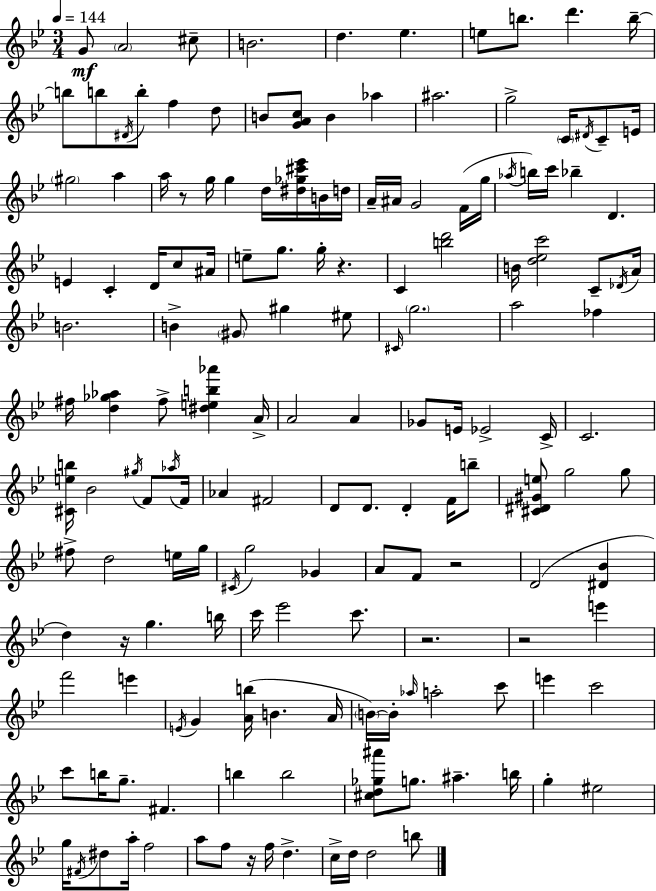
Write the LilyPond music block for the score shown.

{
  \clef treble
  \numericTimeSignature
  \time 3/4
  \key bes \major
  \tempo 4 = 144
  g'8\mf \parenthesize a'2 cis''8-- | b'2. | d''4. ees''4. | e''8 b''8. d'''4. b''16--~ | \break b''8 b''8 \acciaccatura { dis'16 } b''8-. f''4 d''8 | b'8 <g' a' c''>8 b'4 aes''4 | ais''2. | g''2-> \parenthesize c'16 \acciaccatura { dis'16 } c'8-- e'16 | \break \parenthesize gis''2 a''4 | a''16 r8 g''16 g''4 d''16 <dis'' ges'' cis''' ees'''>16 b'16 d''16 | a'16-- ais'16 g'2 f'16( g''16 | \acciaccatura { aes''16 }) b''16 c'''16 bes''4-- d'4. | \break e'4 c'4-. d'16 c''8 ais'16 | e''8-- g''8. g''16-. r4. | c'4 <b'' d'''>2 | b'16 <d'' ees'' c'''>2 c'8-- \acciaccatura { des'16 } a'16 | \break b'2. | b'4-> \parenthesize gis'8 gis''4 eis''8 | \grace { cis'16 } \parenthesize g''2. | a''2 fes''4 | \break fis''16 <d'' ges'' aes''>4 fis''8-> <dis'' e'' b'' aes'''>4 a'16-> | a'2 a'4 | ges'8 e'16 ees'2-> c'16-> | c'2. | \break <cis' e'' b''>16 bes'2 \acciaccatura { gis''16 } f'8 \acciaccatura { aes''16 } f'16 | aes'4 fis'2 | d'8 d'8. d'4-. f'16 b''8-- | <cis' dis' gis' e''>8 g''2 g''8 | \break fis''8-> d''2 e''16 g''16 | \acciaccatura { cis'16 } g''2 ges'4 | a'8 f'8 r2 | d'2( <dis' bes'>4 | \break d''4) r16 g''4. b''16 | c'''16 ees'''2 c'''8. | r2. | r2 e'''4 | \break f'''2 e'''4 | \acciaccatura { e'16 } g'4 <a' b''>16( b'4. a'16 | \parenthesize b'16~) b'16-. \grace { aes''16 } a''2-. c'''8 | e'''4 c'''2 | \break c'''8 b''16 g''8.-- fis'4. | b''4 b''2 | <cis'' d'' ges'' ais'''>8 g''8. ais''4.-- b''16 | g''4-. eis''2 | \break g''16 \acciaccatura { fis'16 } dis''8 a''16-. f''2 | a''8 f''8 r16 f''16 d''4.-> | c''16-> d''16 d''2 b''8 | \bar "|."
}